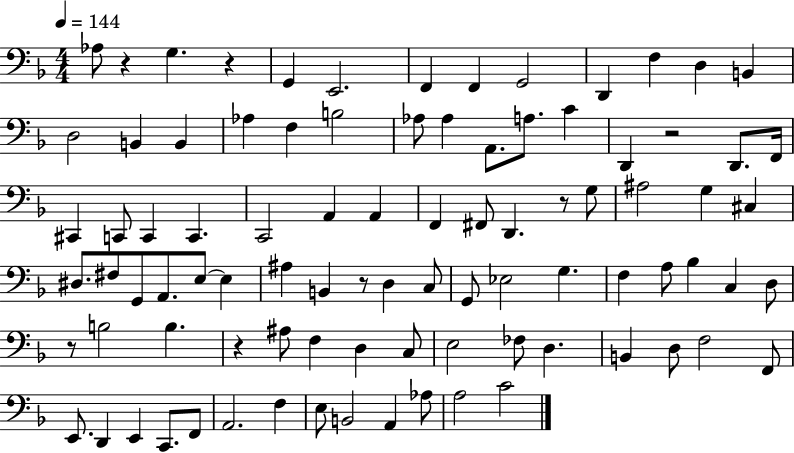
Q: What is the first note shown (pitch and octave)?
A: Ab3